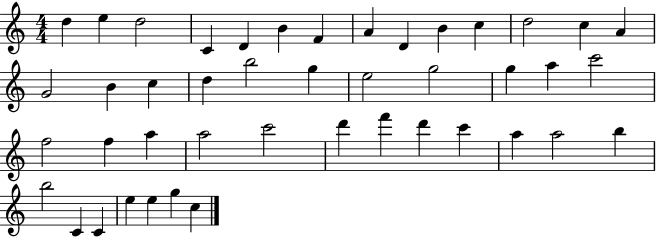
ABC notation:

X:1
T:
M:4/4
L:1/8
K:C
d2 e2 d4 | C2 D2 B2 F2 | A2 D2 B2 c2 | d4 c2 A2 |
G4 B2 c2 | d2 b4 g2 | e4 g4 | g2 a2 c'4 |
f4 f2 a2 | a4 c'4 | d'2 f'2 d'2 c'2 | a2 a4 b2 |
b4 C2 C2 | e2 e2 g2 c2 |]